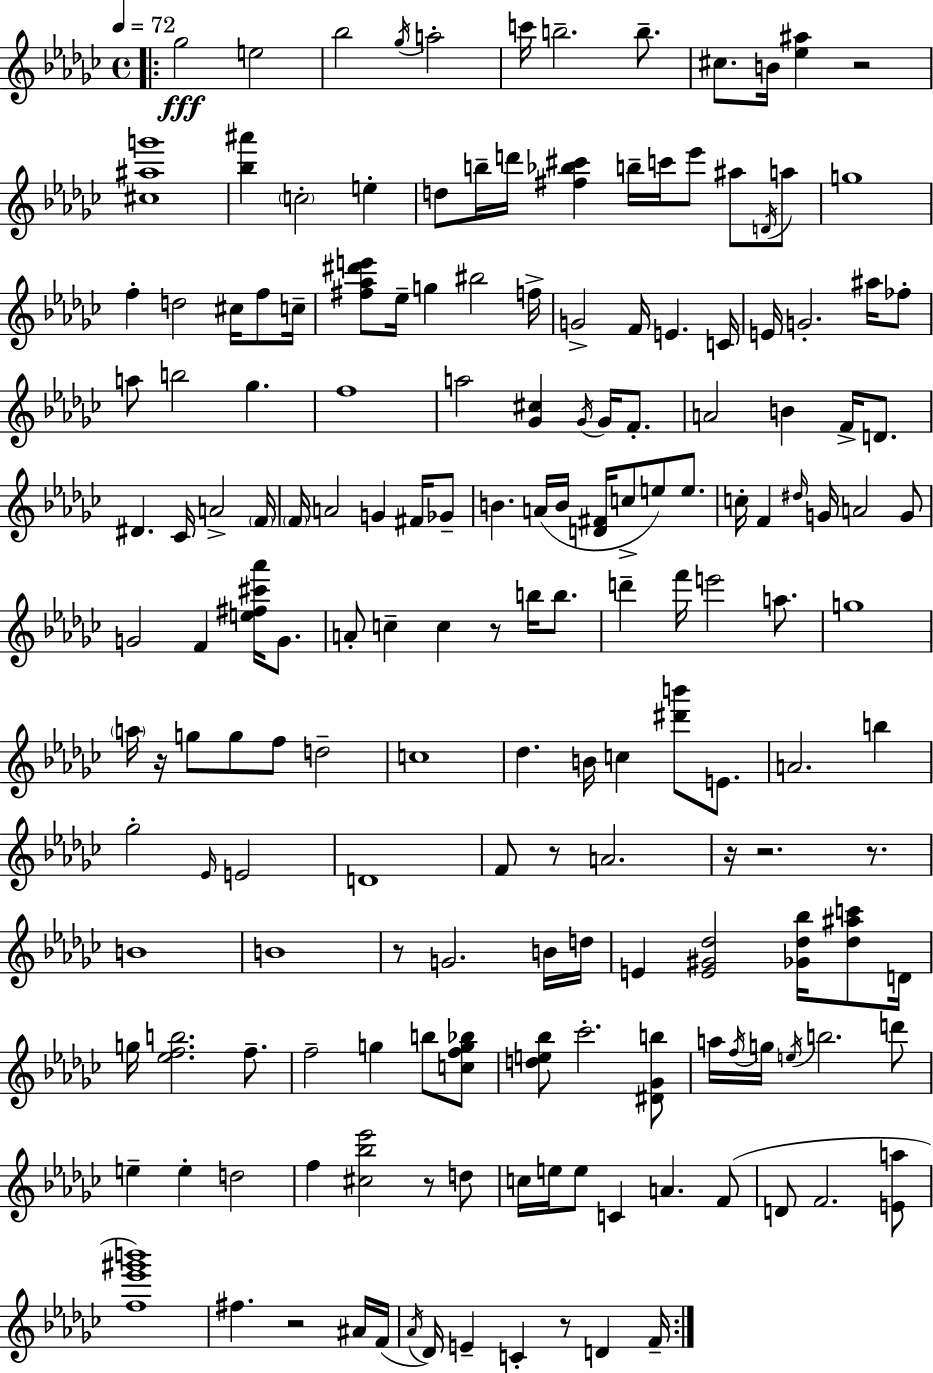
X:1
T:
M:C
L:1/8
Q:1/4=72
K:Ebm
|: !fff!g4 =e4 | b4 {/g/2} .=a4 | =c'/2 !tenuto!=b6 !tenuto!=b3/2 | ^c3/2 =B/2 [e^a]2 z4 |
[^c^a=g']8 | [b^a']2 .=c4 .=e2 | =d !tenuto!=b/2 =d'/2 [^f_b^c']2 !tenuto!=b/2 =c'/2 e' ^a {/=D/2} =a | =g8 |
.f2 =d4 ^c/2 f !tenuto!=c/2 | [^fa^d'=e'] !tenuto!_e/2 =g2 ^b4 !accent!=f/2 | !accent!=G4 F/2 =E3 =C/2 | =E/2 .=G6 ^a/2 ._f |
=a =b4 g3 | f8 | =a4 [G^c]2 {/G/2} G/2 .F3/2 | =A4 =B2 !accent!F/2 =D3/2 |
^D3 C/2 !accent!=A4 F/2 | F/2 =A4 =G2 ^F/2 !tenuto!_G | =B3 (=A/2 =B/2 [=D^F]/2 !accent!=c =e) =e3/2 | .=c/2 F2 {^d/2} =G/2 =A4 =G |
=G4 F2 [=e^f^c'a']/2 =G3/2 | .=A !tenuto!=c2 =c2 z =b/2 =b3/2 | !tenuto!=d'2 f'/2 =e'4 =a3/2 | =g8 |
=a/2 z/2 =g =g f !tenuto!=d4 | =c8 | d3 =B/2 =c2 [^d'=b'] =E3/2 | =A6 =b2 |
.g4 {E/2} =E4 | =D8 | F z =A6 | z/2 z6 z3/2 |
=B8 | =B8 | z =G6 =B/2 =d/2 | =E2 [=E^Gd]4 [_Gdb]/2 [d^a=c'] =D/2 |
=g/2 [ef=b]6 !tenuto!f3/2 | !tenuto!f4 =g2 =b [=cf=g_b] | [=d=eb] .c'6 [^DG=b] | =a/2 {/f/2} =g/2 {/=e/2} =b6 =d' |
!tenuto!=e2 .=e2 =d4 | f2 [^cbe']4 z =d | =c/2 =e/2 =e =C2 =A3 (F | =D F6 [=E=a] |
[fe'^g'=b']8) | ^f3 z4 ^A/2 (=F/2 | {/A/2} D/2) !tenuto!=E2 .=C2 z =D2 !tenuto!F/2 :|